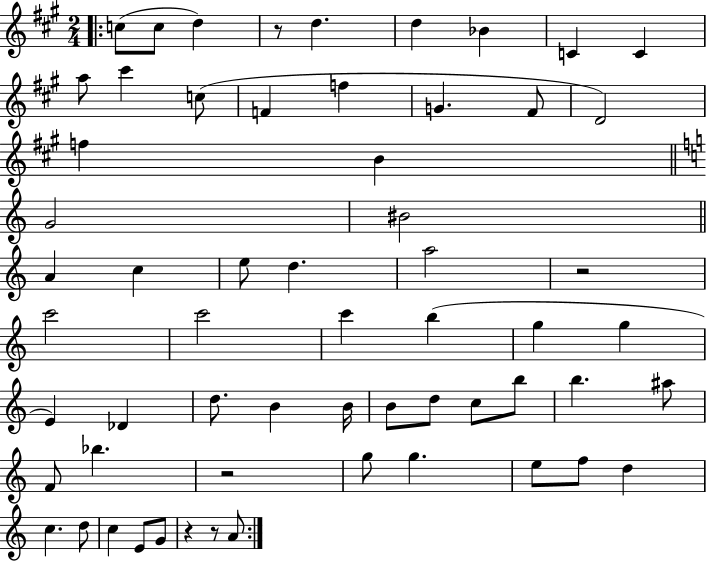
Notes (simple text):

C5/e C5/e D5/q R/e D5/q. D5/q Bb4/q C4/q C4/q A5/e C#6/q C5/e F4/q F5/q G4/q. F#4/e D4/h F5/q B4/q G4/h B#4/h A4/q C5/q E5/e D5/q. A5/h R/h C6/h C6/h C6/q B5/q G5/q G5/q E4/q Db4/q D5/e. B4/q B4/s B4/e D5/e C5/e B5/e B5/q. A#5/e F4/e Bb5/q. R/h G5/e G5/q. E5/e F5/e D5/q C5/q. D5/e C5/q E4/e G4/e R/q R/e A4/e